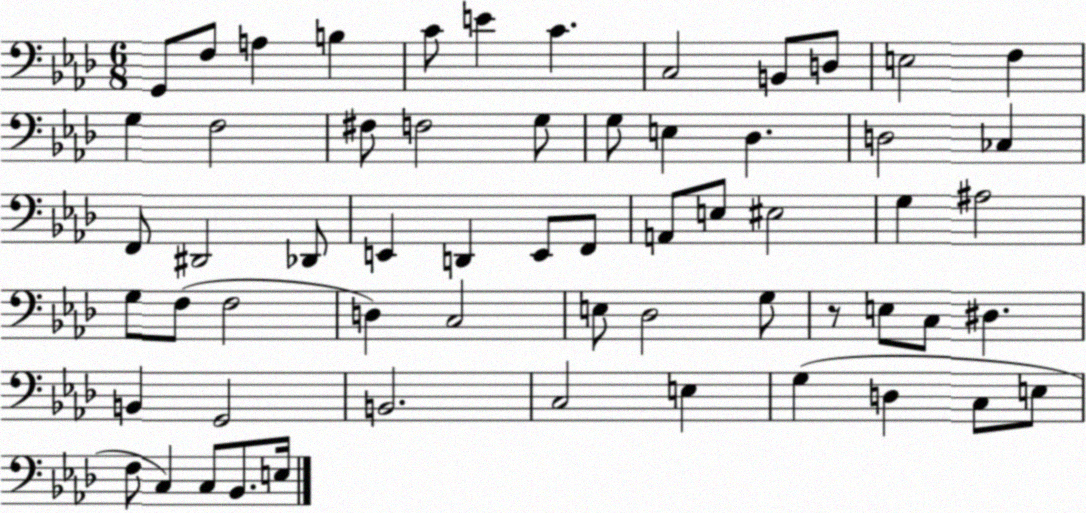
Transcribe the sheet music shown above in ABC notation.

X:1
T:
M:6/8
L:1/8
K:Ab clef=bass
G,, F, =A,2 =B,2 | C =E2 C3 | C,4 =B,, =D, | =E,4 F,2 |
G,2 F,4 | ^F, =F,4 G, | G, =E,2 D,3 | =D,4 _C,2 |
F,, ^D,,4 _D,, | =E,,2 =D,,2 =E,, F,, | =A,, =E, ^E,4 | G,2 ^A,4 |
G, (F, F,4 | =D,2) C,4 | =E, D,4 G, | z =E, C, ^D,3 |
=B,,2 G,,4 | =B,,6 | C,4 =E,2 | (G,2 =D,2 C, =E, |
F, C,2) C, B,,3/2 =E,/2 |]